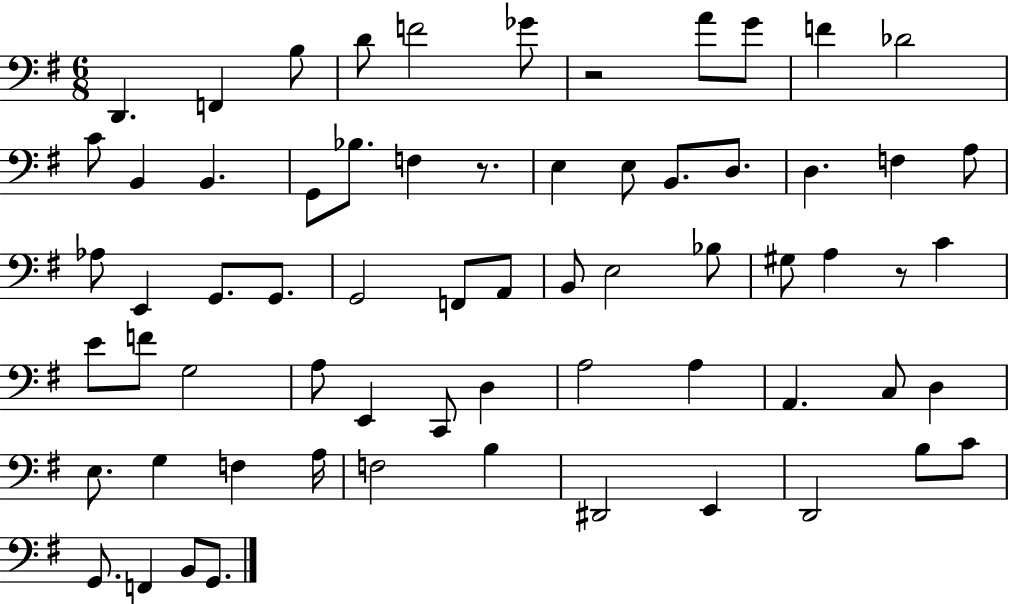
{
  \clef bass
  \numericTimeSignature
  \time 6/8
  \key g \major
  d,4. f,4 b8 | d'8 f'2 ges'8 | r2 a'8 g'8 | f'4 des'2 | \break c'8 b,4 b,4. | g,8 bes8. f4 r8. | e4 e8 b,8. d8. | d4. f4 a8 | \break aes8 e,4 g,8. g,8. | g,2 f,8 a,8 | b,8 e2 bes8 | gis8 a4 r8 c'4 | \break e'8 f'8 g2 | a8 e,4 c,8 d4 | a2 a4 | a,4. c8 d4 | \break e8. g4 f4 a16 | f2 b4 | dis,2 e,4 | d,2 b8 c'8 | \break g,8. f,4 b,8 g,8. | \bar "|."
}